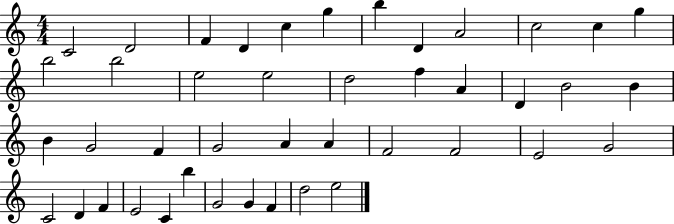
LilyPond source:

{
  \clef treble
  \numericTimeSignature
  \time 4/4
  \key c \major
  c'2 d'2 | f'4 d'4 c''4 g''4 | b''4 d'4 a'2 | c''2 c''4 g''4 | \break b''2 b''2 | e''2 e''2 | d''2 f''4 a'4 | d'4 b'2 b'4 | \break b'4 g'2 f'4 | g'2 a'4 a'4 | f'2 f'2 | e'2 g'2 | \break c'2 d'4 f'4 | e'2 c'4 b''4 | g'2 g'4 f'4 | d''2 e''2 | \break \bar "|."
}